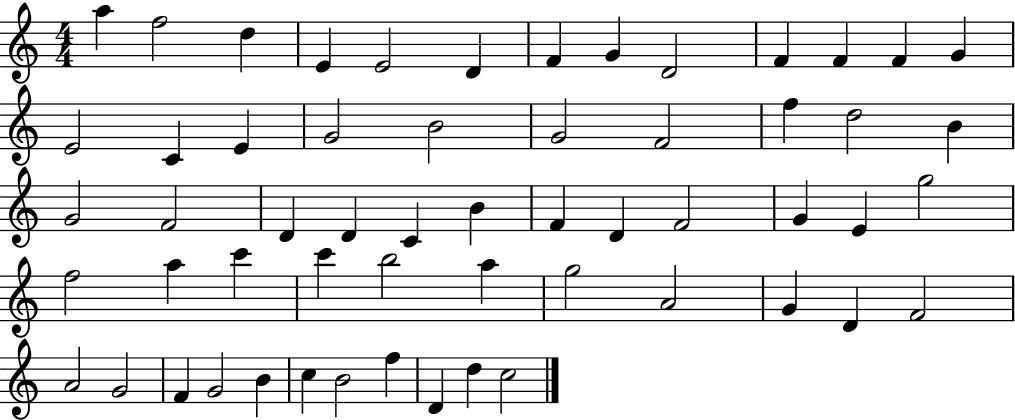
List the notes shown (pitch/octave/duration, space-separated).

A5/q F5/h D5/q E4/q E4/h D4/q F4/q G4/q D4/h F4/q F4/q F4/q G4/q E4/h C4/q E4/q G4/h B4/h G4/h F4/h F5/q D5/h B4/q G4/h F4/h D4/q D4/q C4/q B4/q F4/q D4/q F4/h G4/q E4/q G5/h F5/h A5/q C6/q C6/q B5/h A5/q G5/h A4/h G4/q D4/q F4/h A4/h G4/h F4/q G4/h B4/q C5/q B4/h F5/q D4/q D5/q C5/h